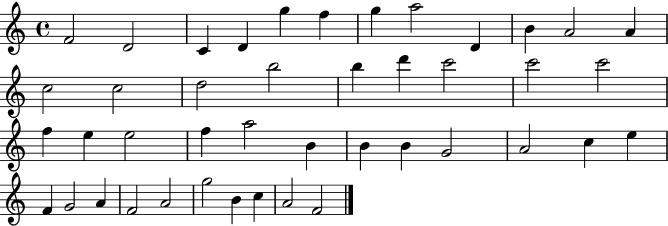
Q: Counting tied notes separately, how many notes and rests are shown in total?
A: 43